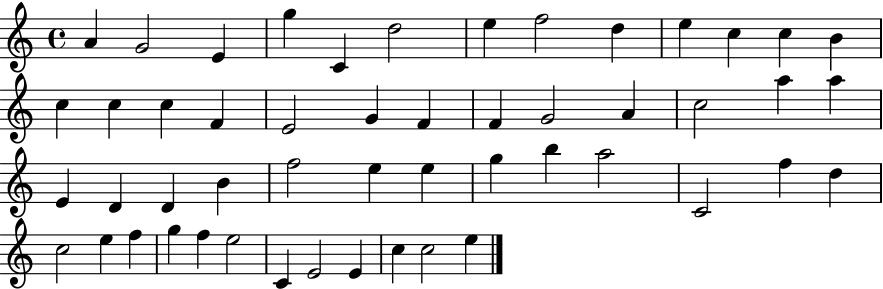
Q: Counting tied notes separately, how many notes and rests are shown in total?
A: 51